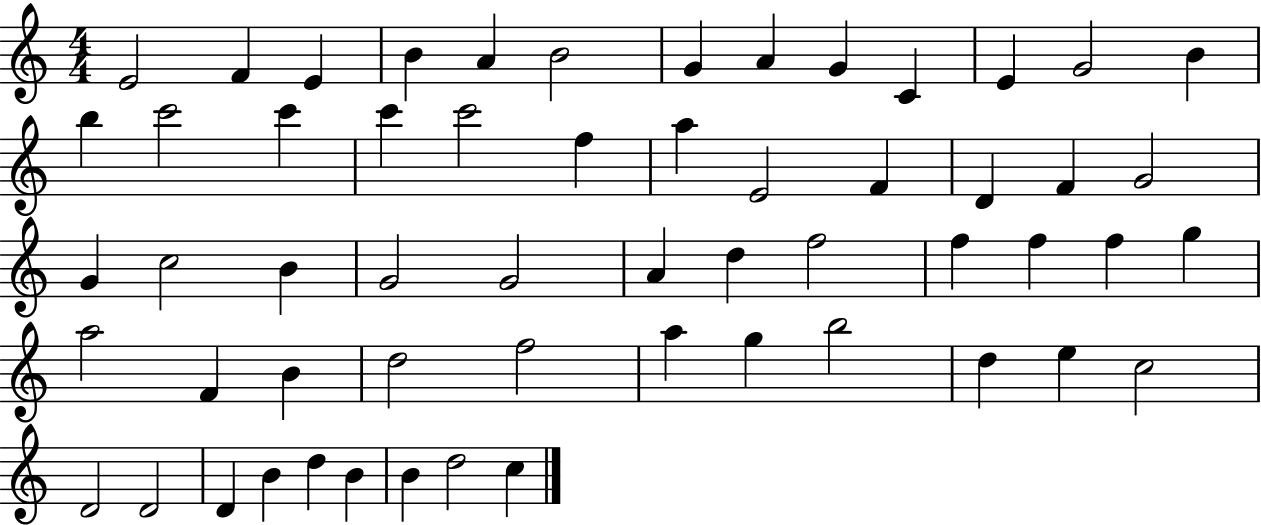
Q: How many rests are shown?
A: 0